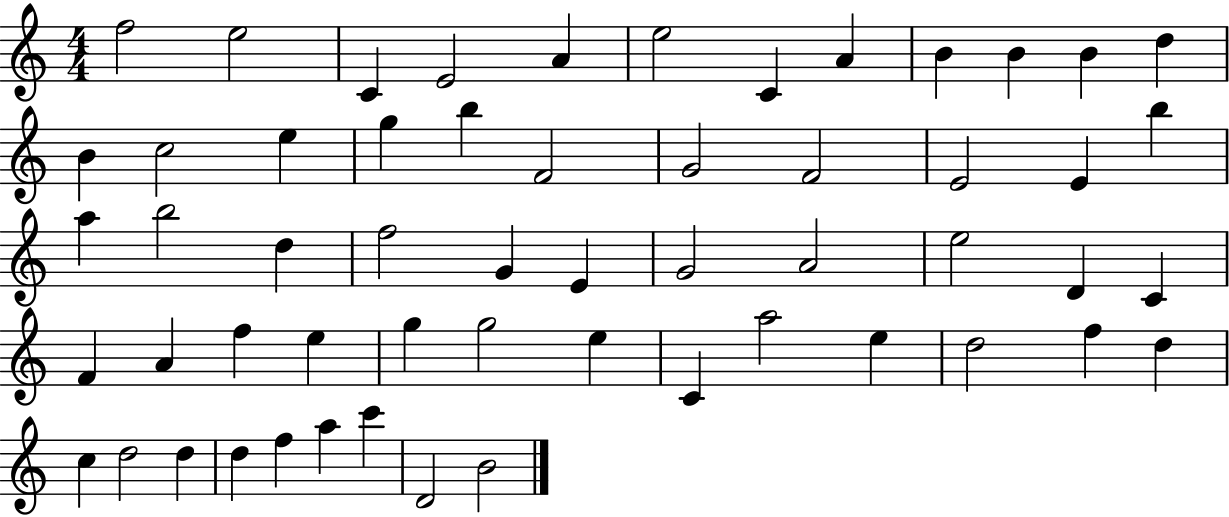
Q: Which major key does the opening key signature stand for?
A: C major